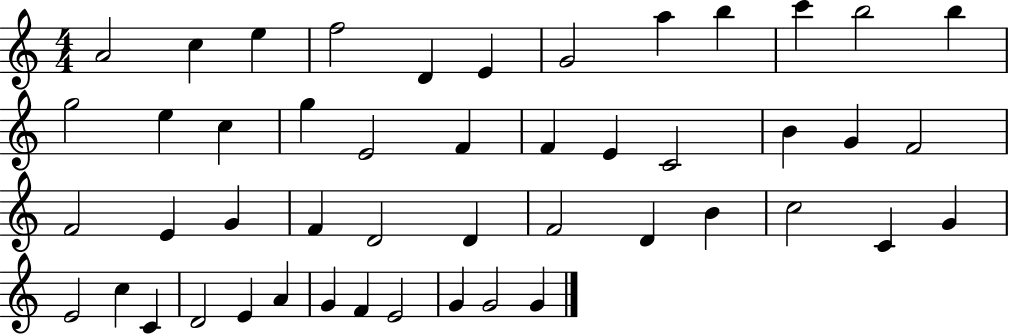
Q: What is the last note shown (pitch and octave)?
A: G4